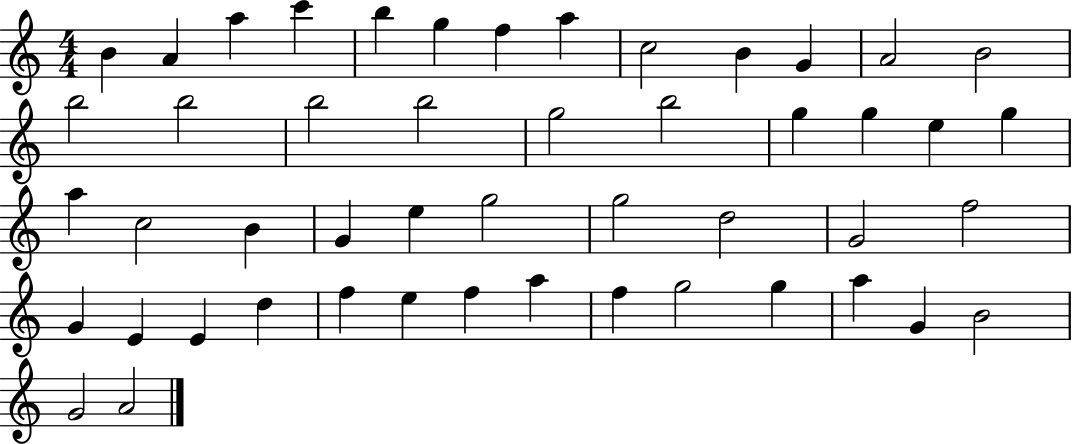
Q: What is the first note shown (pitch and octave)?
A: B4